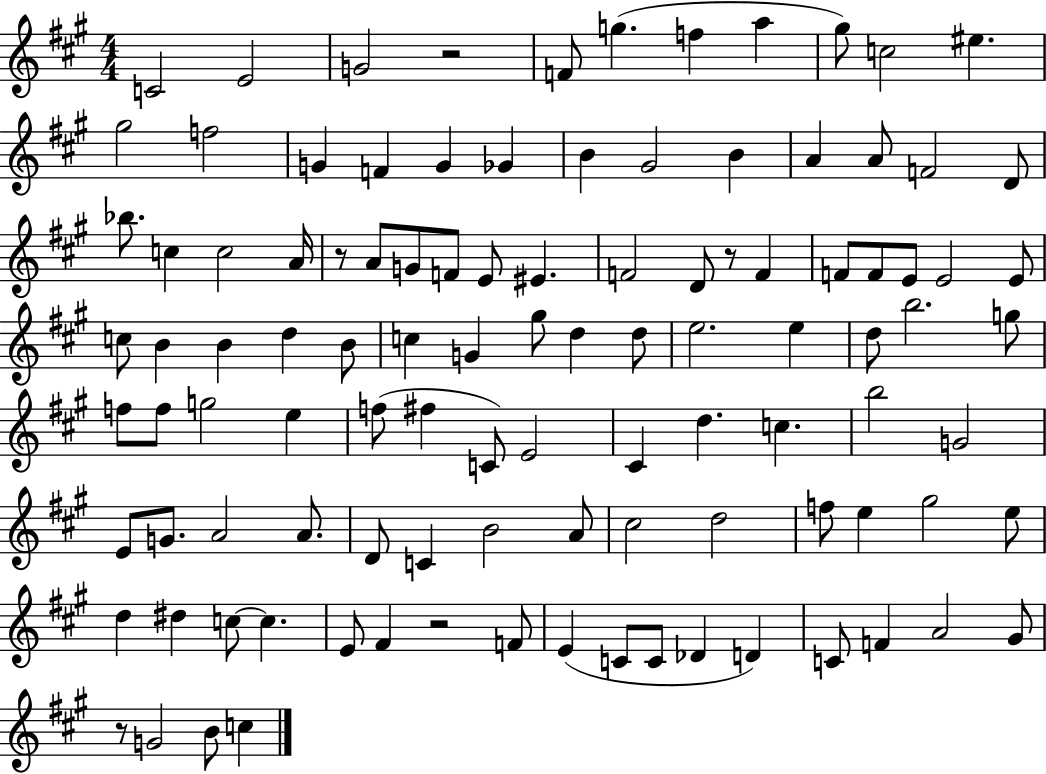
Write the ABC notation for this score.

X:1
T:
M:4/4
L:1/8
K:A
=C4 E4 | =G4 z4 | =F (=g3 =f2 a2 | g) =c4 ^e3 |
g4 =f4 | =G2 =F2 =G2 _G2 | B2 G4 B2 | A2 A =F4 D |
_b3/2 =c2 =c4 A/2 | z A =G =F E ^E3 | =F4 D z =F2 | =F =F E E4 E |
=c B2 B2 d2 B | =c2 =G2 ^g d2 d | e6 e2 | d b6 =g |
=f =f =g4 e2 | (=f ^f2 =C) E4 | C2 d3 =c3 | b4 =G4 |
E =G3/2 A4 A3/2 | D =C2 B4 A | c4 d4 | =f e2 g4 e |
d2 ^d2 =c- =c3 | E F2 z4 =F | (E2 =C =C _D2 =D2) | =C =F2 A4 G |
z =G4 B =c2 |]